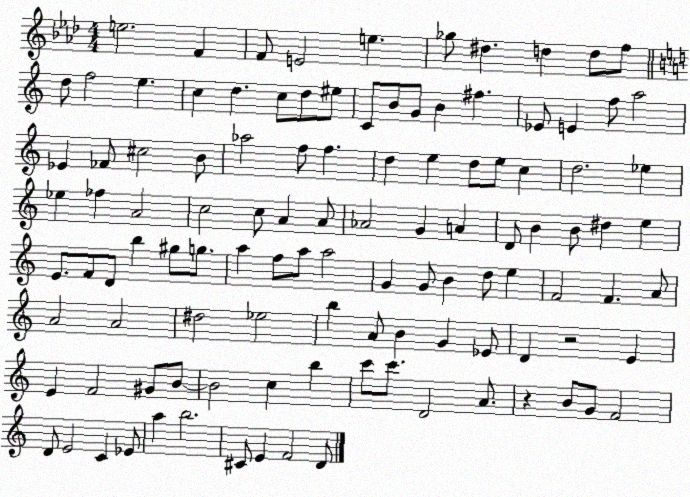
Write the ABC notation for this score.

X:1
T:
M:4/4
L:1/8
K:Ab
=e6 F2 | F =E4 =e3 | _g ^d3 =d2 =d f ||
K:Am
d f4 e3 | c2 d3 c d ^e | C B G B2 ^f3 | _E =E2 f a4 |
_E2 _F ^c4 B | _a4 f f3 | d2 e2 d e c2 | d6 _e2 |
_e2 _f2 A4 | c4 c A2 A | _A4 G2 =A2 | D B2 B ^d2 e2 |
E3/2 F D b2 ^g =g3/2 | a2 f a a4 | G2 G B2 d e2 | F4 F3 A |
A4 A4 | ^d4 _e4 | b2 A B2 G2 _E | D2 z4 E2 |
E2 F4 ^G B- | B4 c2 b2 | c' c'3/2 D4 A3/2 | z2 B G F4 |
D E4 C2 _E | a2 b6 | ^C E2 F4 D |]